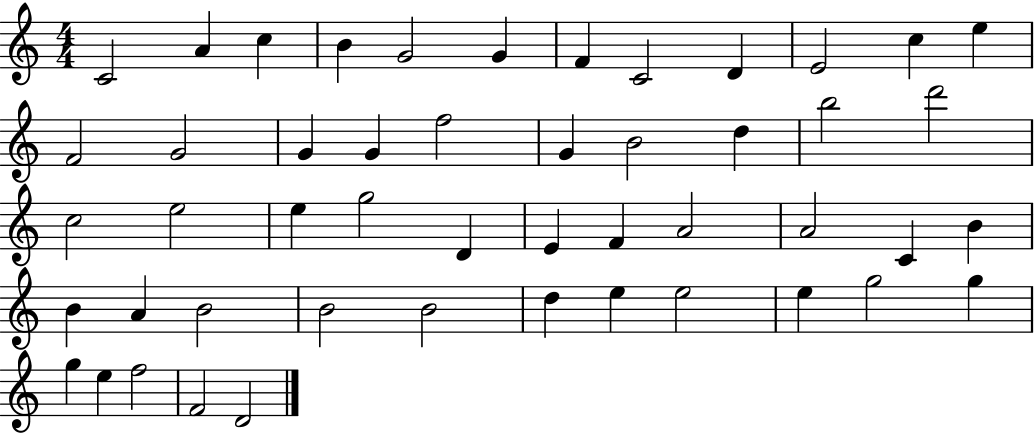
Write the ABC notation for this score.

X:1
T:
M:4/4
L:1/8
K:C
C4 A2 c2 | B2 G4 G2 | F2 C4 D2 | E4 c2 e2 |
F4 G4 | G2 G2 f4 | G2 B4 d2 | b4 d'4 |
c4 e4 | e2 g4 D2 | E2 F2 A4 | A4 C2 B2 |
B2 A2 B4 | B4 B4 | d2 e2 e4 | e2 g4 g2 |
g2 e2 f4 | F4 D4 |]